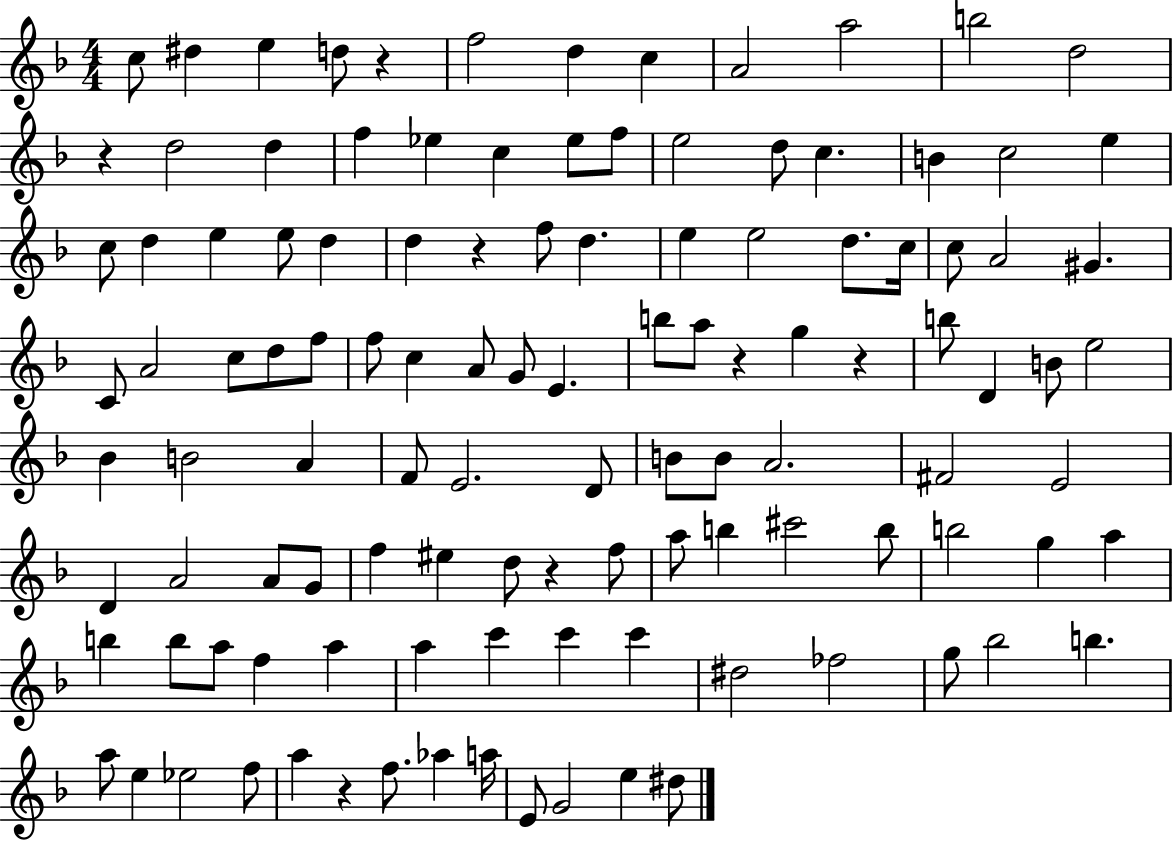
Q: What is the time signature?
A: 4/4